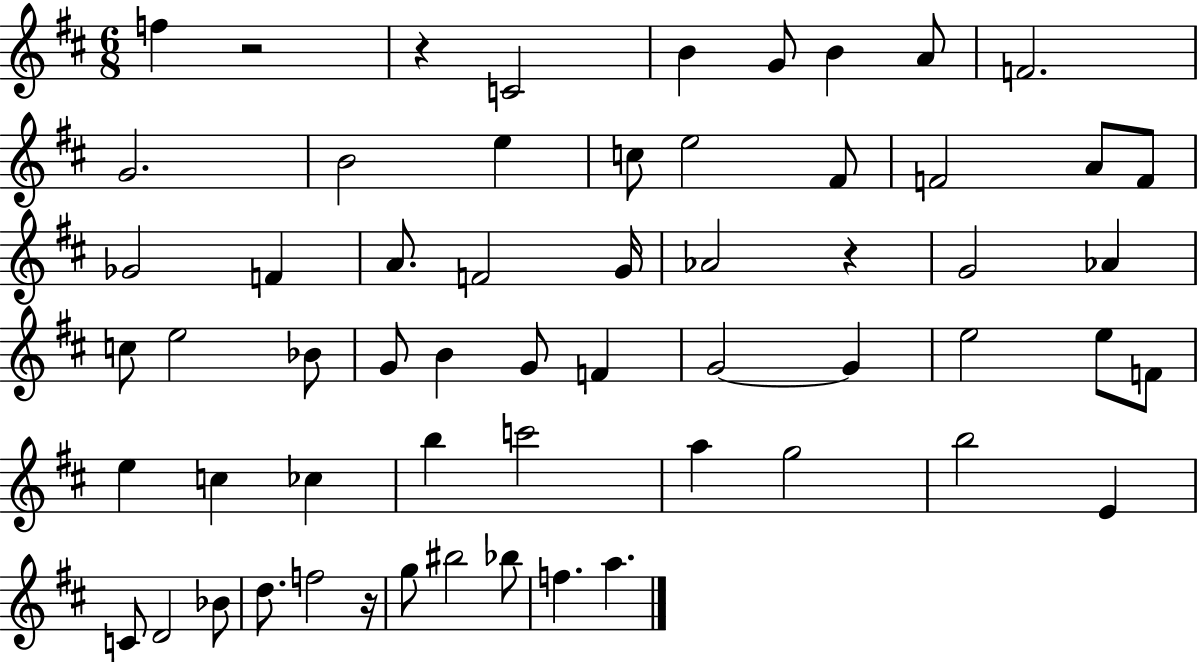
F5/q R/h R/q C4/h B4/q G4/e B4/q A4/e F4/h. G4/h. B4/h E5/q C5/e E5/h F#4/e F4/h A4/e F4/e Gb4/h F4/q A4/e. F4/h G4/s Ab4/h R/q G4/h Ab4/q C5/e E5/h Bb4/e G4/e B4/q G4/e F4/q G4/h G4/q E5/h E5/e F4/e E5/q C5/q Cb5/q B5/q C6/h A5/q G5/h B5/h E4/q C4/e D4/h Bb4/e D5/e. F5/h R/s G5/e B#5/h Bb5/e F5/q. A5/q.